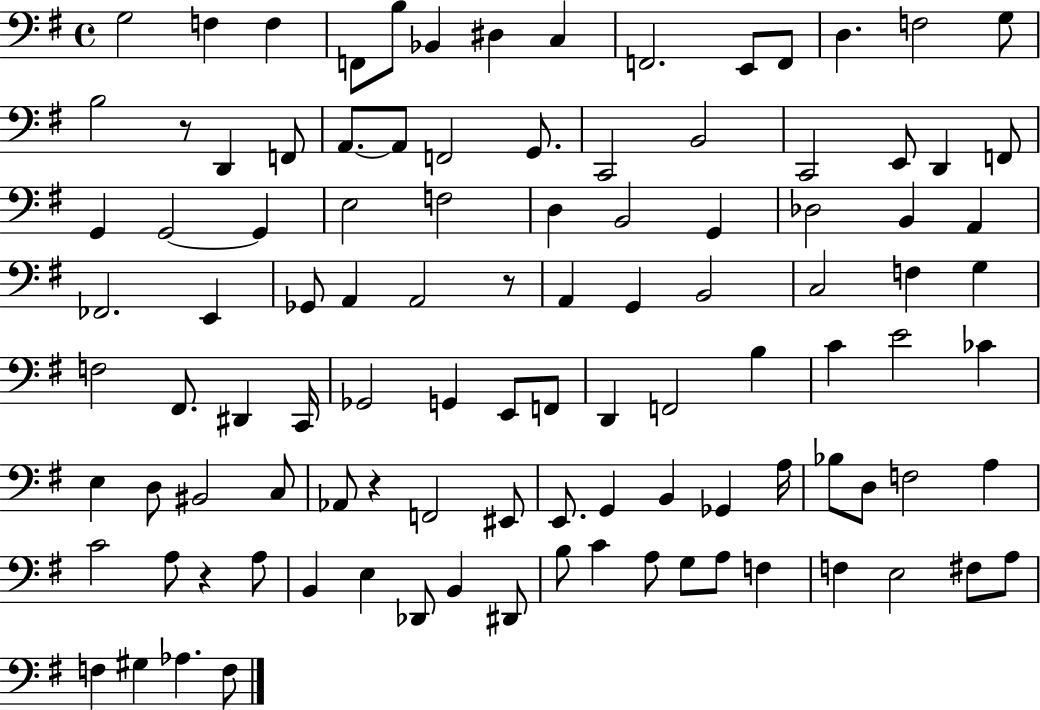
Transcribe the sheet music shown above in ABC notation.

X:1
T:
M:C
L:1/8
K:G clef=bass
G,4 =F,2 =F,2 | =F,, B, _B,,2 ^D,2 C,2 | =F,,6 E,, =F,, | D,3 =F,4 G, |
B,4 z D,,2 =F,, | A,,3/2- A,, =F,,4 G,,3/2 | C,,4 B,,4 | C,,4 E,, D,,2 =F,, |
G,,2 G,,4- G,,2 | E,4 =F,4 | D,2 B,,4 G,,2 | _D,4 B,,2 A,,2 |
_F,,6 E,,2 | _G,, A,,2 A,,4 z | A,,2 G,,2 B,,4 | C,4 =F,2 G,2 |
=F,4 ^F,,3/2 ^D,,2 C,,/2 | _G,,4 =G,,2 E,, =F,, | D,,2 =F,,4 B,2 | C2 E4 _C2 |
E,2 D, ^B,,4 C, | _A,, z2 =F,,4 ^E,, | E,,3/2 G,,2 B,,2 _G,,2 A,/2 | _B, D, =F,4 A,2 |
C4 A, z2 A, | B,,2 E,2 _D,, B,,2 ^D,, | B, C2 A, G, A, =F,2 | =F,2 E,4 ^F, A, |
=F,2 ^G,2 _A,3 =F, |]